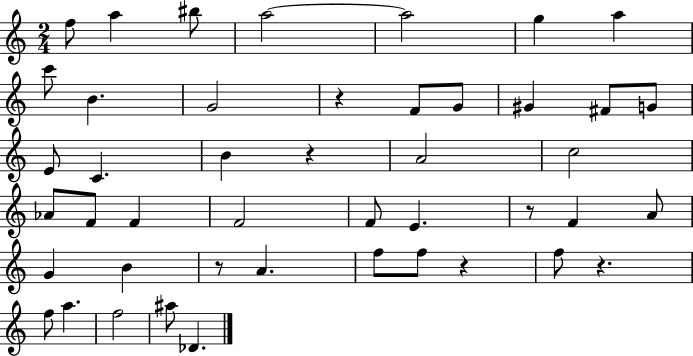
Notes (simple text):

F5/e A5/q B#5/e A5/h A5/h G5/q A5/q C6/e B4/q. G4/h R/q F4/e G4/e G#4/q F#4/e G4/e E4/e C4/q. B4/q R/q A4/h C5/h Ab4/e F4/e F4/q F4/h F4/e E4/q. R/e F4/q A4/e G4/q B4/q R/e A4/q. F5/e F5/e R/q F5/e R/q. F5/e A5/q. F5/h A#5/e Db4/q.